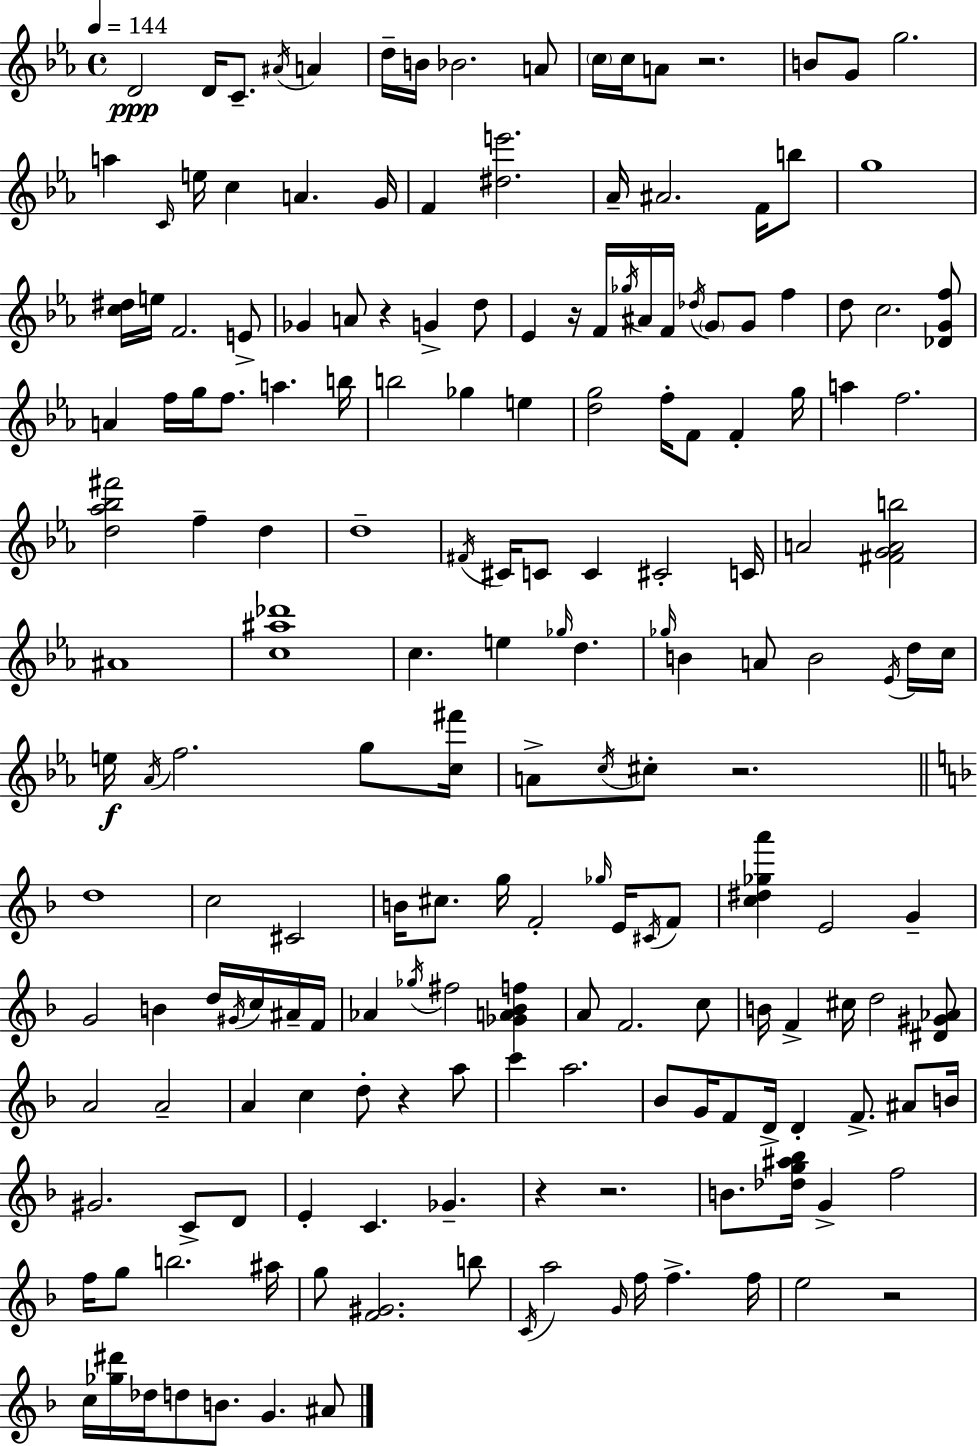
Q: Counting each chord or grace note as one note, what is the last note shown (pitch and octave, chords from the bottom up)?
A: A#4